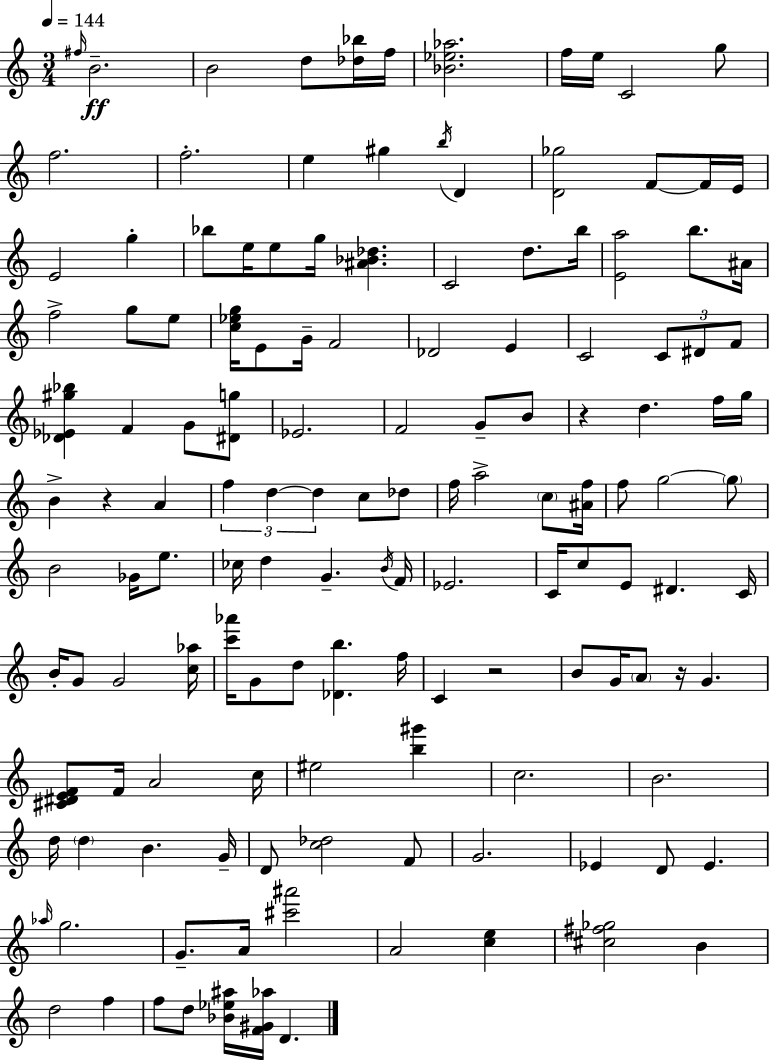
{F#5/s} B4/h. B4/h D5/e [Db5,Bb5]/s F5/s [Bb4,Eb5,Ab5]/h. F5/s E5/s C4/h G5/e F5/h. F5/h. E5/q G#5/q {B5/s} D4/q [D4,Gb5]/h F4/e F4/s E4/s E4/h G5/q Bb5/e E5/s E5/e G5/s [A#4,Bb4,Db5]/q. C4/h D5/e. B5/s [E4,A5]/h B5/e. A#4/s F5/h G5/e E5/e [C5,Eb5,G5]/s E4/e G4/s F4/h Db4/h E4/q C4/h 3(C4/e D#4/e F4/e) [Db4,Eb4,G#5,Bb5]/q F4/q G4/e [D#4,G5]/e Eb4/h. F4/h G4/e B4/e R/q D5/q. F5/s G5/s B4/q R/q A4/q 3(F5/q D5/q D5/q) C5/e Db5/e F5/s A5/h C5/e [A#4,F5]/s F5/e G5/h G5/e B4/h Gb4/s E5/e. Cb5/s D5/q G4/q. {B4/s} F4/s Eb4/h. C4/s C5/e E4/e D#4/q. C4/s B4/s G4/e G4/h [C5,Ab5]/s [C6,Ab6]/s G4/e D5/e [Db4,B5]/q. F5/s C4/q R/h B4/e G4/s A4/e R/s G4/q. [C#4,D#4,E4,F4]/e F4/s A4/h C5/s E#5/h [B5,G#6]/q C5/h. B4/h. D5/s D5/q B4/q. G4/s D4/e [C5,Db5]/h F4/e G4/h. Eb4/q D4/e Eb4/q. {Ab5/s} G5/h. G4/e. A4/s [C#6,A#6]/h A4/h [C5,E5]/q [C#5,F#5,Gb5]/h B4/q D5/h F5/q F5/e D5/e [Bb4,Eb5,A#5]/s [F4,G#4,Ab5]/s D4/q.